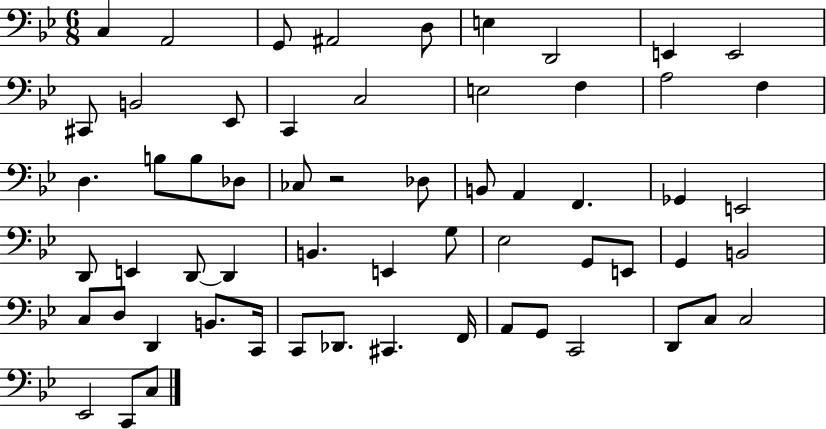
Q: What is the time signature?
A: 6/8